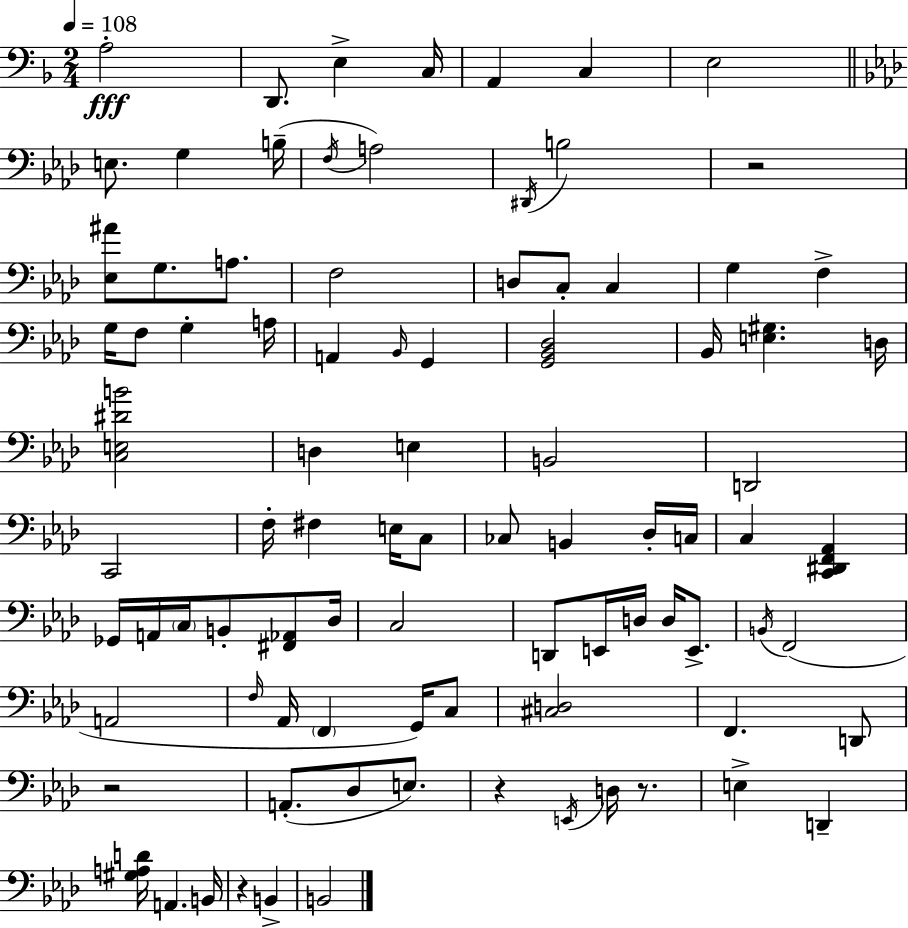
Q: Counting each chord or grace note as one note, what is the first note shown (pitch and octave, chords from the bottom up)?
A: A3